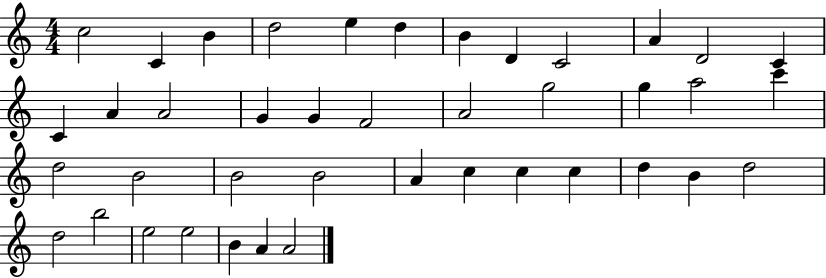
X:1
T:
M:4/4
L:1/8
K:C
c4 C2 B2 | d4 e2 d2 | B2 D2 C4 | A2 D4 C2 |
C2 A2 A4 | G2 G2 F4 | A4 g4 | g2 a4 c'2 |
d4 B4 | B4 B4 | A2 c2 c2 c2 | d2 B2 d4 |
d4 b4 | e4 e4 | B2 A2 A4 |]